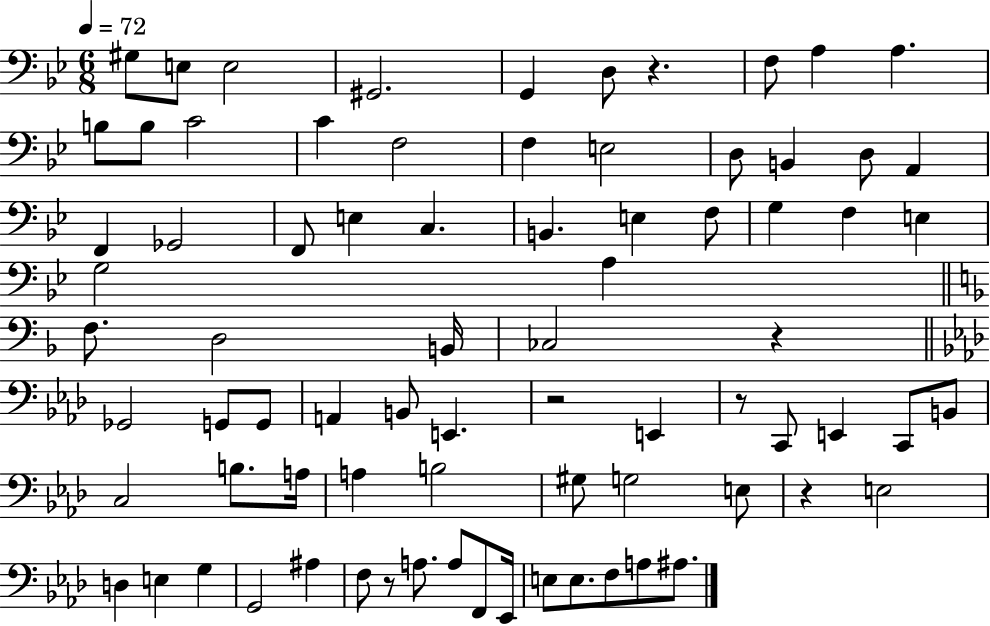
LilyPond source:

{
  \clef bass
  \numericTimeSignature
  \time 6/8
  \key bes \major
  \tempo 4 = 72
  gis8 e8 e2 | gis,2. | g,4 d8 r4. | f8 a4 a4. | \break b8 b8 c'2 | c'4 f2 | f4 e2 | d8 b,4 d8 a,4 | \break f,4 ges,2 | f,8 e4 c4. | b,4. e4 f8 | g4 f4 e4 | \break g2 a4 | \bar "||" \break \key f \major f8. d2 b,16 | ces2 r4 | \bar "||" \break \key f \minor ges,2 g,8 g,8 | a,4 b,8 e,4. | r2 e,4 | r8 c,8 e,4 c,8 b,8 | \break c2 b8. a16 | a4 b2 | gis8 g2 e8 | r4 e2 | \break d4 e4 g4 | g,2 ais4 | f8 r8 a8. a8 f,8 ees,16 | e8 e8. f8 a8 ais8. | \break \bar "|."
}